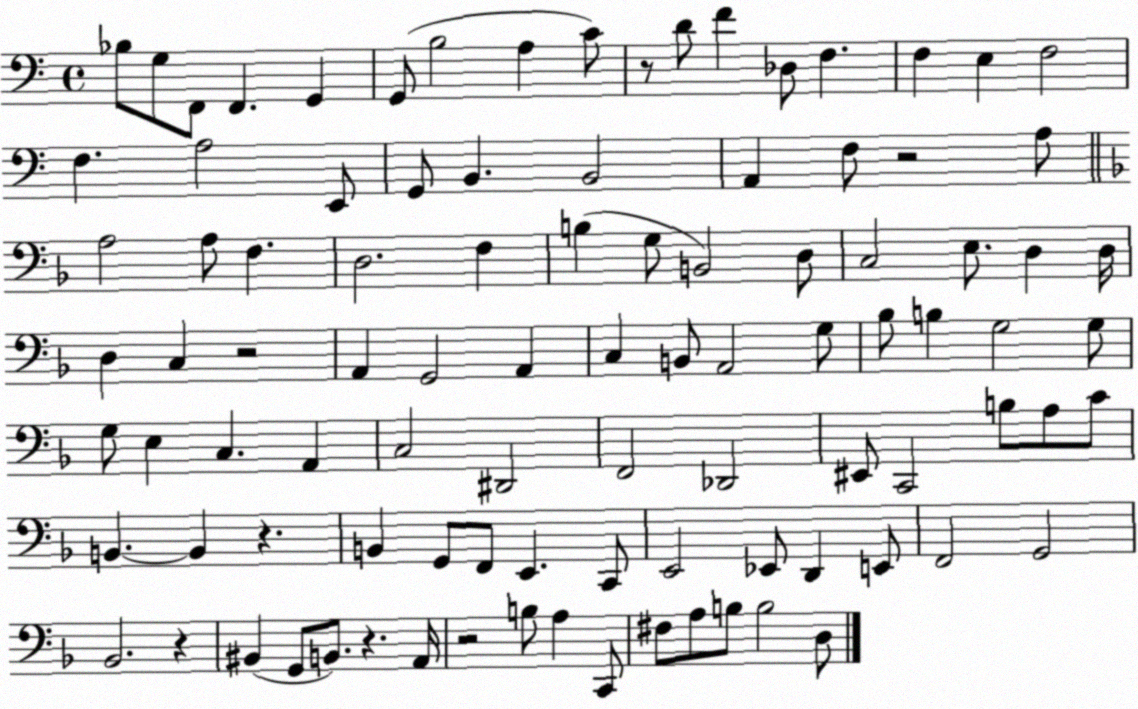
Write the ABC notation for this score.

X:1
T:
M:C
L:1/8
K:C clef=bass
_B, G, F,, F,,3 G,,2 | (G,, B,4 A,2 C) | z D F2 _D, F,3 | F,2 E,2 F,4 |
F,3 A,4 E,, | G,, B,,3 B,,4 | A,,2 F, z4 A, ||
K:F clef=bass
A,4 A, F,3 | D,6 F,2 | (=B,2 G, =B,,4) D, | C,4 E,3/2 D,2 D,/2 |
D,2 C,2 z4 | A,,2 G,,4 A,,2 | C,2 =B,, A,,4 G, | B, =B,2 G,4 G, |
G, E,2 C,3 A,,2 | C,4 ^D,,4 | F,,4 _D,,4 | ^E,, C,,4 =B, A, C |
=B,,3- =B,,2 z3 | =B,,2 G,, F,, E,,3 C,, | E,,4 _E,, D,,2 =E,, | F,,4 G,,4 |
B,,6 z2 | (^B,,2 G,, =B,,3/2) z3 A,,/2 | z4 =B, A,2 C,, | ^F, A, =B, =B,4 D, |]